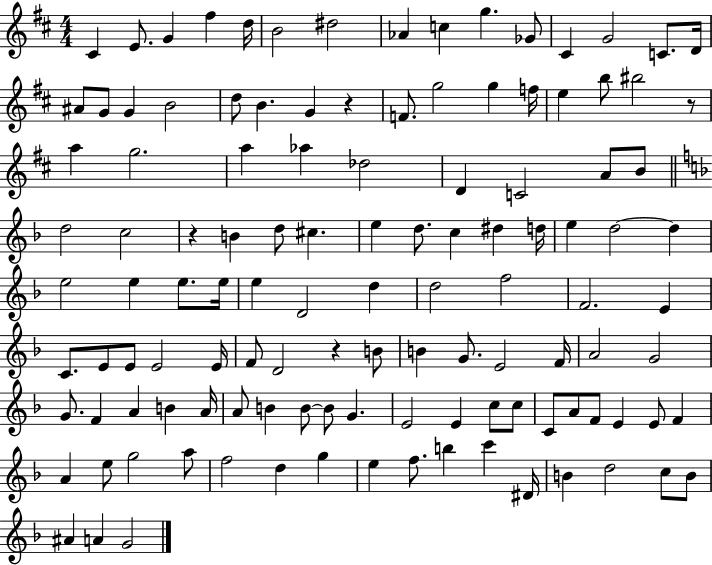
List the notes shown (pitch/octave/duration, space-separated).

C#4/q E4/e. G4/q F#5/q D5/s B4/h D#5/h Ab4/q C5/q G5/q. Gb4/e C#4/q G4/h C4/e. D4/s A#4/e G4/e G4/q B4/h D5/e B4/q. G4/q R/q F4/e. G5/h G5/q F5/s E5/q B5/e B#5/h R/e A5/q G5/h. A5/q Ab5/q Db5/h D4/q C4/h A4/e B4/e D5/h C5/h R/q B4/q D5/e C#5/q. E5/q D5/e. C5/q D#5/q D5/s E5/q D5/h D5/q E5/h E5/q E5/e. E5/s E5/q D4/h D5/q D5/h F5/h F4/h. E4/q C4/e. E4/e E4/e E4/h E4/s F4/e D4/h R/q B4/e B4/q G4/e. E4/h F4/s A4/h G4/h G4/e. F4/q A4/q B4/q A4/s A4/e B4/q B4/e B4/e G4/q. E4/h E4/q C5/e C5/e C4/e A4/e F4/e E4/q E4/e F4/q A4/q E5/e G5/h A5/e F5/h D5/q G5/q E5/q F5/e. B5/q C6/q D#4/s B4/q D5/h C5/e B4/e A#4/q A4/q G4/h